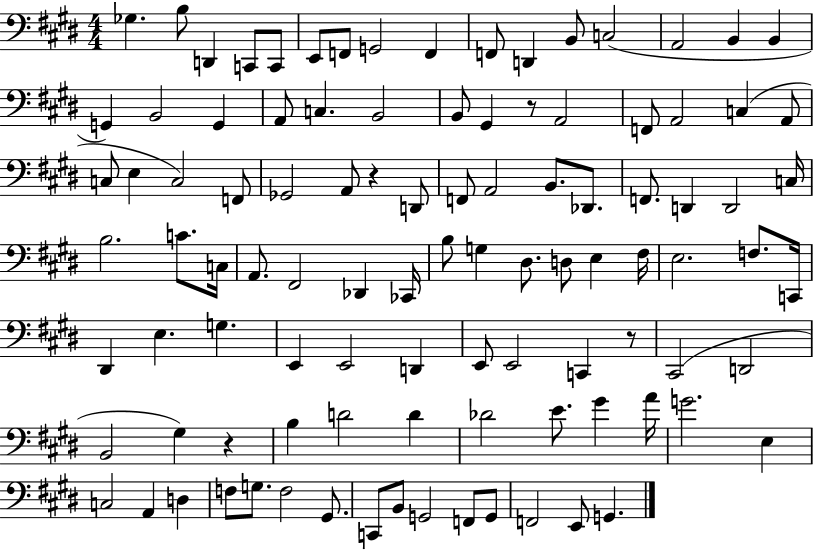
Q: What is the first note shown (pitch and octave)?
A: Gb3